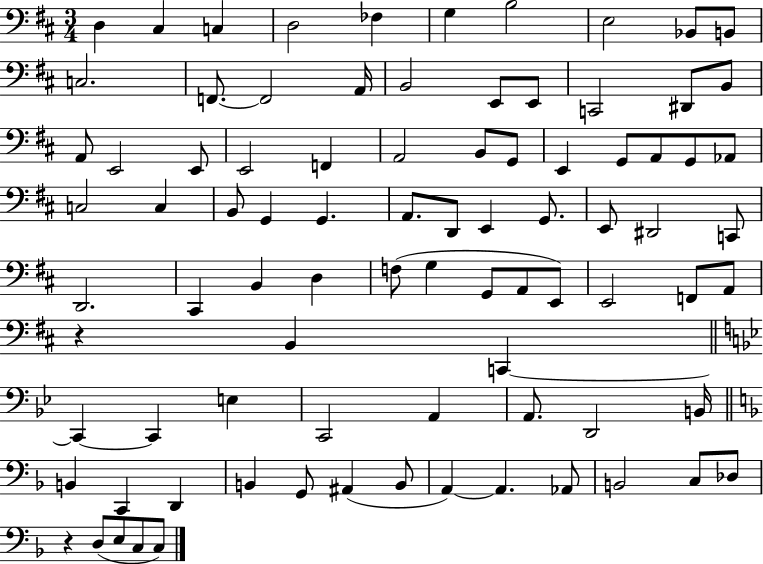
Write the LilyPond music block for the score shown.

{
  \clef bass
  \numericTimeSignature
  \time 3/4
  \key d \major
  d4 cis4 c4 | d2 fes4 | g4 b2 | e2 bes,8 b,8 | \break c2. | f,8.~ f,2 a,16 | b,2 e,8 e,8 | c,2 dis,8 b,8 | \break a,8 e,2 e,8 | e,2 f,4 | a,2 b,8 g,8 | e,4 g,8 a,8 g,8 aes,8 | \break c2 c4 | b,8 g,4 g,4. | a,8. d,8 e,4 g,8. | e,8 dis,2 c,8 | \break d,2. | cis,4 b,4 d4 | f8( g4 g,8 a,8 e,8) | e,2 f,8 a,8 | \break r4 b,4 c,4~ | \bar "||" \break \key bes \major c,4~ c,4 e4 | c,2 a,4 | a,8. d,2 b,16 | \bar "||" \break \key d \minor b,4 c,4 d,4 | b,4 g,8 ais,4( b,8 | a,4~) a,4. aes,8 | b,2 c8 des8 | \break r4 d8( e8 c8 c8) | \bar "|."
}